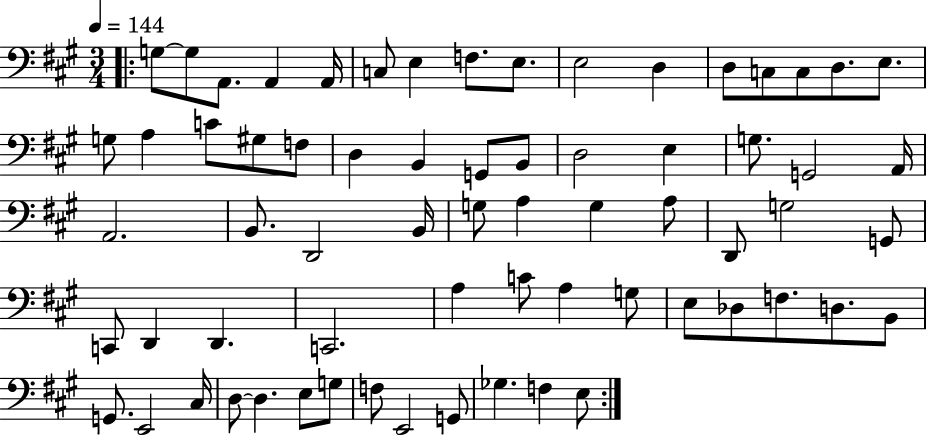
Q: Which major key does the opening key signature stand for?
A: A major